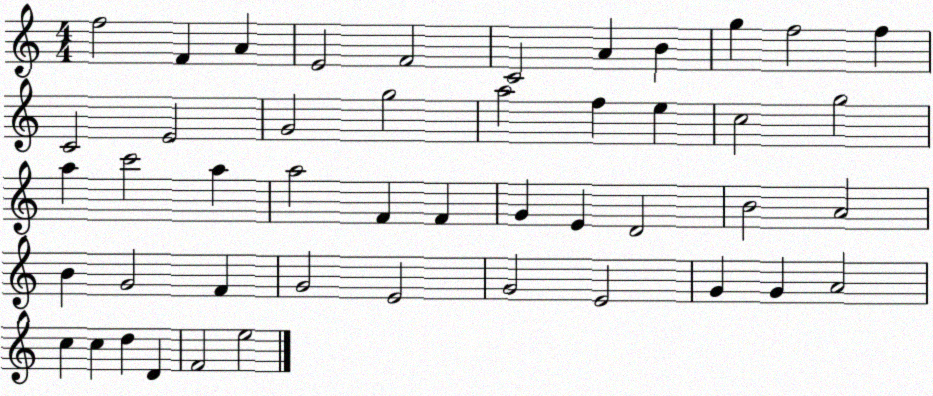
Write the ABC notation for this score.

X:1
T:
M:4/4
L:1/8
K:C
f4 F2 A2 | E4 F4 | C4 A2 B2 | g2 f4 f2 |
C4 E4 | G4 g4 | a4 f2 e2 | c4 g4 |
a2 c'4 a2 | a4 F2 F2 | G2 E2 D4 | B4 A4 |
B2 G4 F2 | G4 E4 | G4 E4 | G2 G2 A4 |
c2 c2 d2 D2 | F4 e4 |]